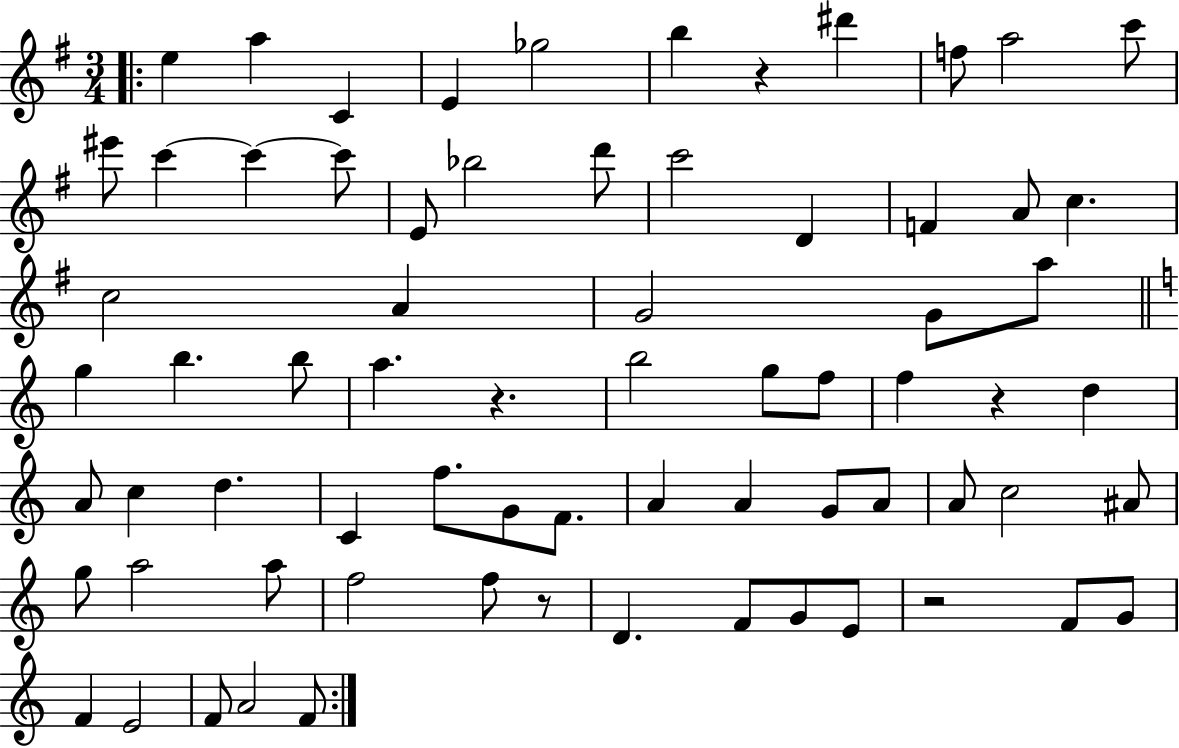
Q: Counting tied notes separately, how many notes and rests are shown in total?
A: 71